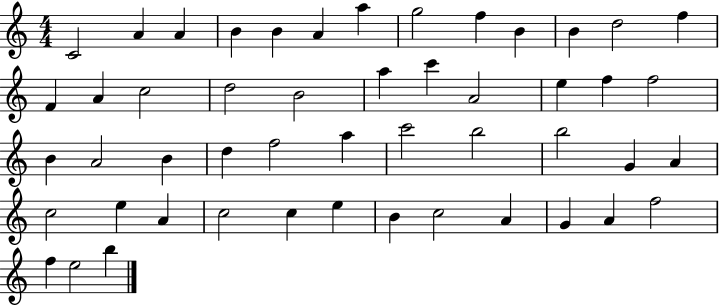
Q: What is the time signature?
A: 4/4